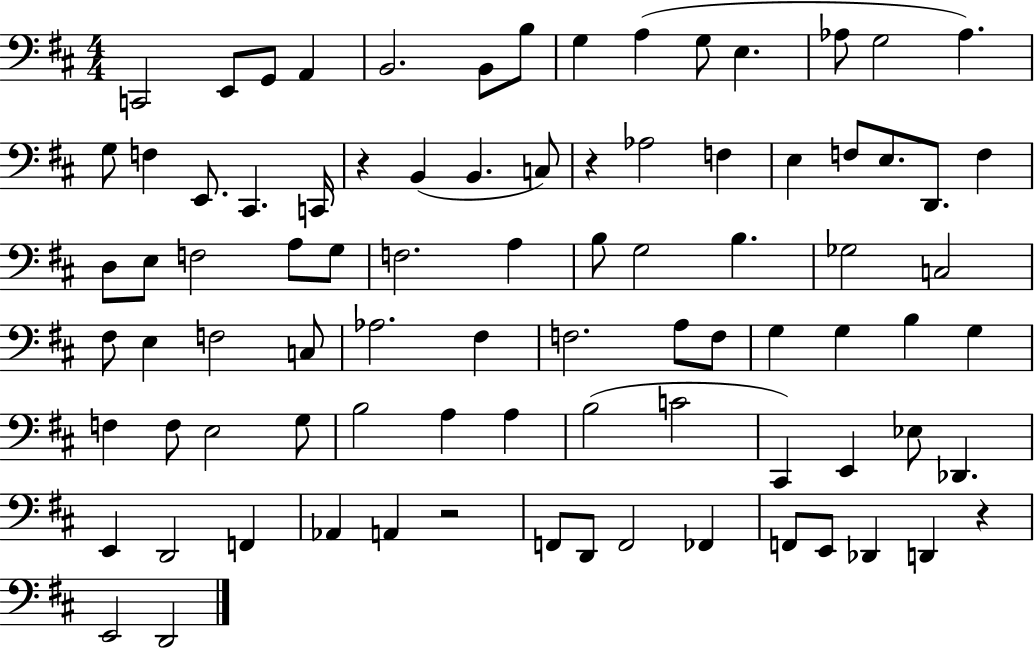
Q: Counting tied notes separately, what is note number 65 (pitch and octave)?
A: E2